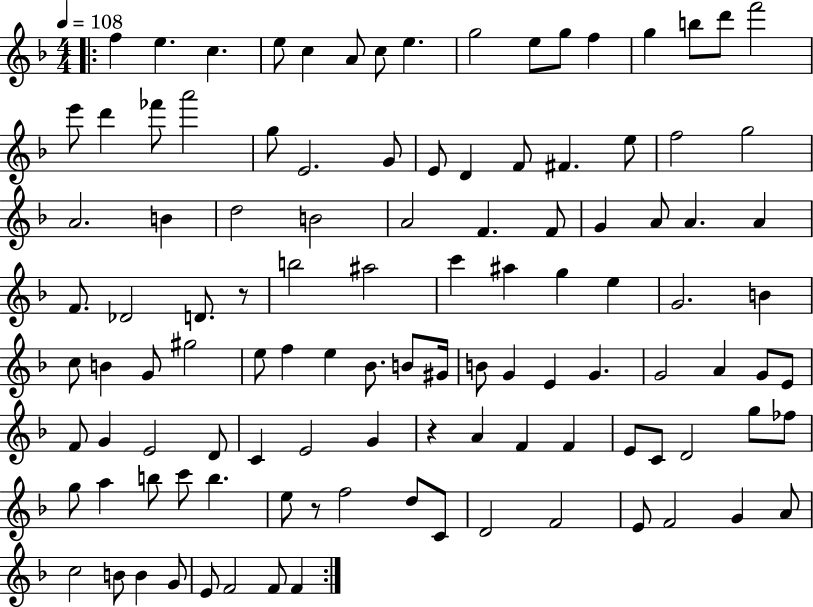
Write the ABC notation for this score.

X:1
T:
M:4/4
L:1/8
Q:1/4=108
K:F
|: f2 e3 c3 | e c2 A c e3 | g4 e g f2 | g2 =b d' f'4 |
e' d'2 _f' a'4 | g E6 G | E D2 F ^F3 e | f4 g4 |
A6 =B2 | d4 =B4 | A4 F3 F | G2 A A3 A2 |
F3/2 _D4 =D3/2 z | =b4 ^a4 | c'2 ^a2 g2 e2 | G6 =B2 |
c =B2 G ^g4 | e f2 e2 B3/2 =B ^G/2 | =B G2 E2 G3 | G4 A2 G E |
F G2 E4 D | C2 E4 G2 | z2 A2 F2 F2 | E C D4 g _f |
g a2 =b c' =b3 | e z f4 d C | D4 F4 | E F4 G2 A |
c4 =B =B2 G | E F4 F F2 :|